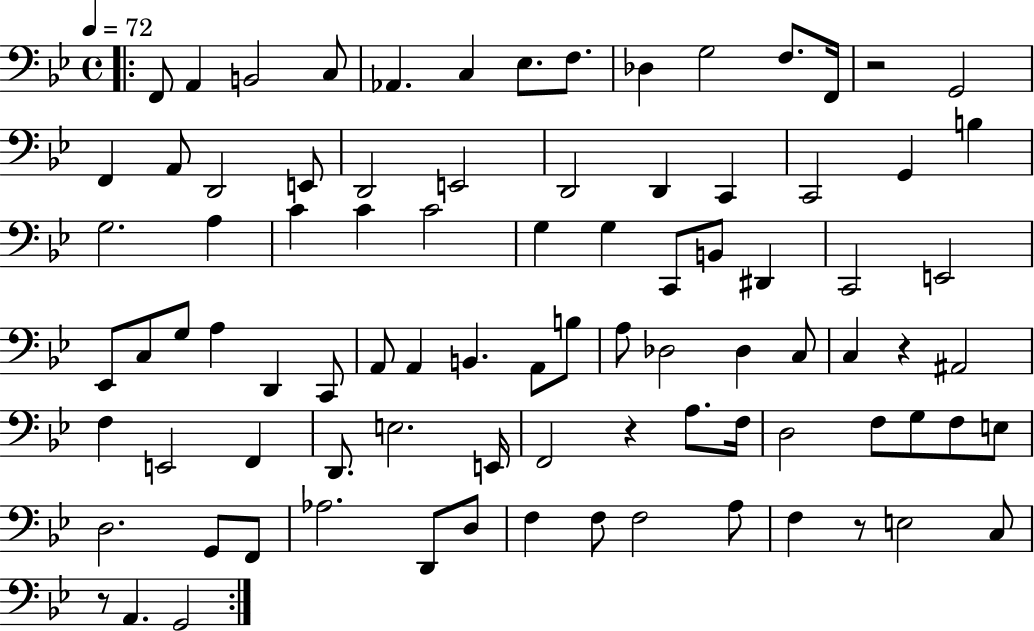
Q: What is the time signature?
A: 4/4